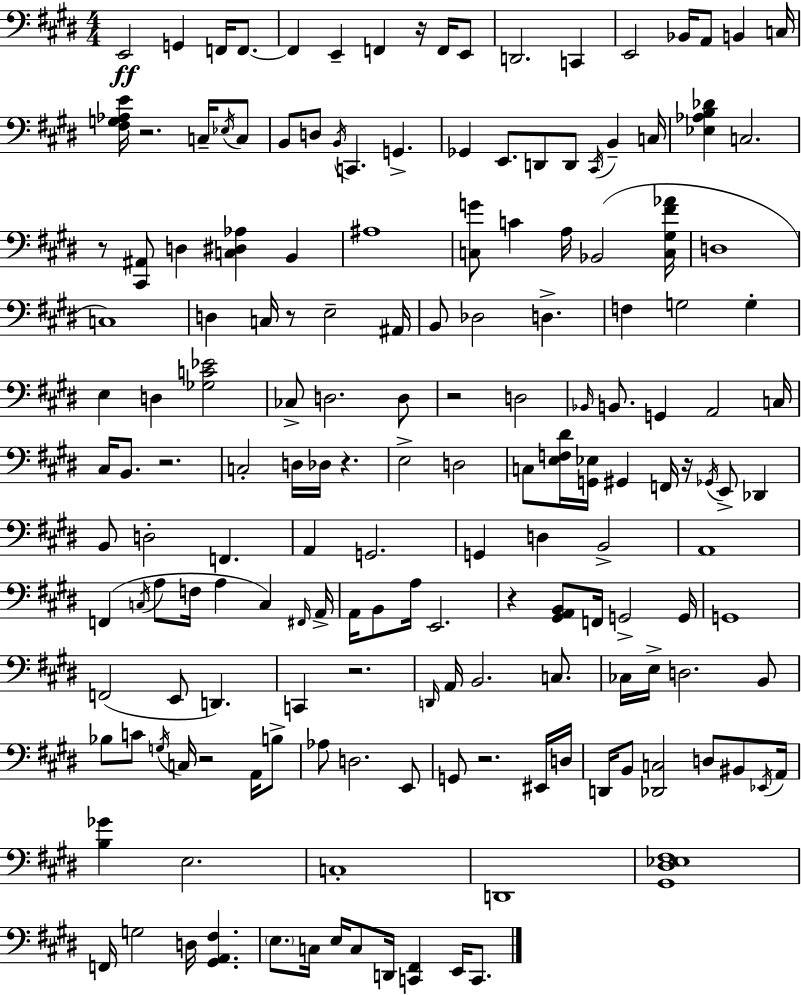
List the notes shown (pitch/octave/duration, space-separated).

E2/h G2/q F2/s F2/e. F2/q E2/q F2/q R/s F2/s E2/e D2/h. C2/q E2/h Bb2/s A2/e B2/q C3/s [F#3,G3,Ab3,E4]/s R/h. C3/s {Eb3/s} C3/e B2/e D3/e {B2/s} C2/q. G2/q. Gb2/q E2/e. D2/e D2/e {C#2/s} B2/q C3/s [Eb3,Ab3,B3,Db4]/q C3/h. R/e [C#2,A#2]/e D3/q [C3,D#3,Ab3]/q B2/q A#3/w [C3,G4]/e C4/q A3/s Bb2/h [C3,G#3,F#4,Ab4]/s D3/w C3/w D3/q C3/s R/e E3/h A#2/s B2/e Db3/h D3/q. F3/q G3/h G3/q E3/q D3/q [Gb3,C4,Eb4]/h Cb3/e D3/h. D3/e R/h D3/h {Bb2/s} B2/e. G2/q A2/h C3/s C#3/s B2/e. R/h. C3/h D3/s Db3/s R/q. E3/h D3/h C3/e [E3,F3,D#4]/s [G2,Eb3]/s G#2/q F2/s R/s {Gb2/s} E2/e Db2/q B2/e D3/h F2/q. A2/q G2/h. G2/q D3/q B2/h A2/w F2/q {C3/s} A3/e F3/s A3/q C3/q {F#2/s} A2/s A2/s B2/e A3/s E2/h. R/q [G#2,A2,B2]/e F2/s G2/h G2/s G2/w F2/h E2/e D2/q. C2/q R/h. {D2/s} A2/s B2/h. C3/e. Cb3/s E3/s D3/h. B2/e Bb3/e C4/e {G3/s} C3/s R/h A2/s B3/e Ab3/e D3/h. E2/e G2/e R/h. E#2/s D3/s D2/s B2/e [Db2,C3]/h D3/e B#2/e {Eb2/s} A2/s [B3,Gb4]/q E3/h. C3/w D2/w [G#2,D#3,Eb3,F#3]/w F2/s G3/h D3/s [G#2,A2,F#3]/q. E3/e. C3/s E3/s C3/e D2/s [C2,F#2]/q E2/s C2/e.